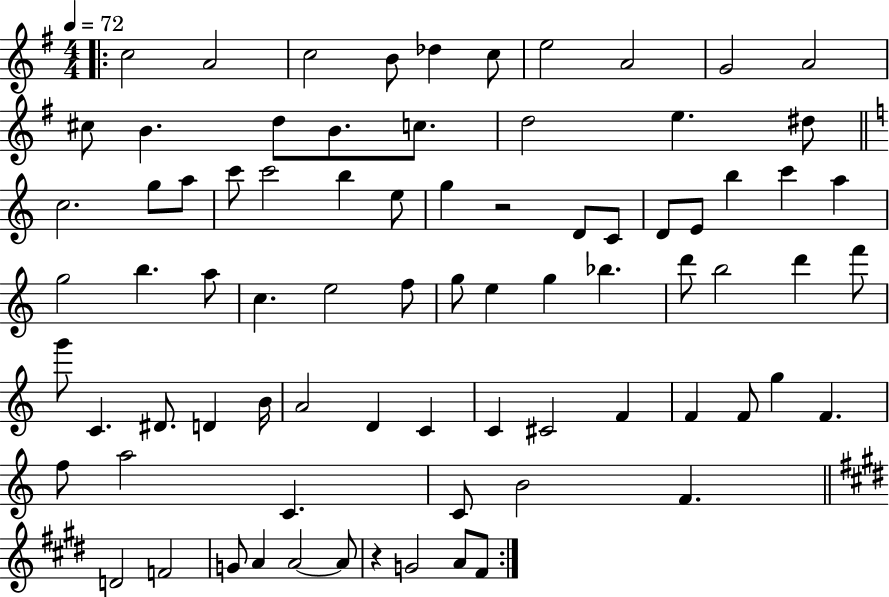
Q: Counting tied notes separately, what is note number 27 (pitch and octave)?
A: D4